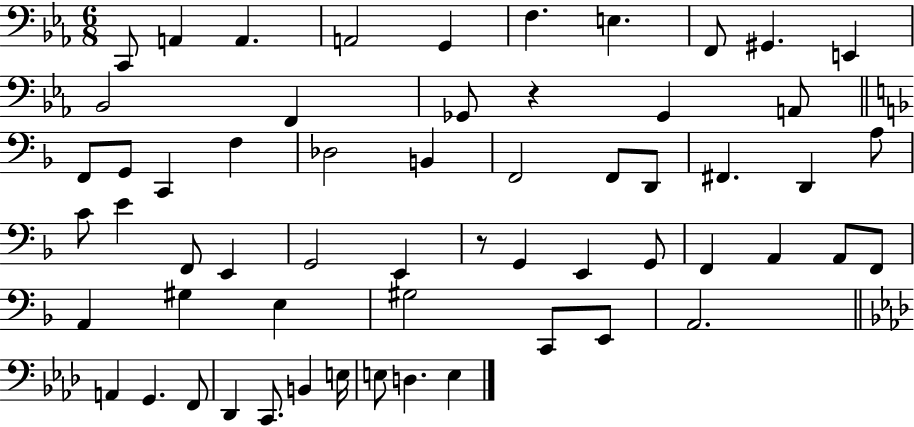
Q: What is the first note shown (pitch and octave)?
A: C2